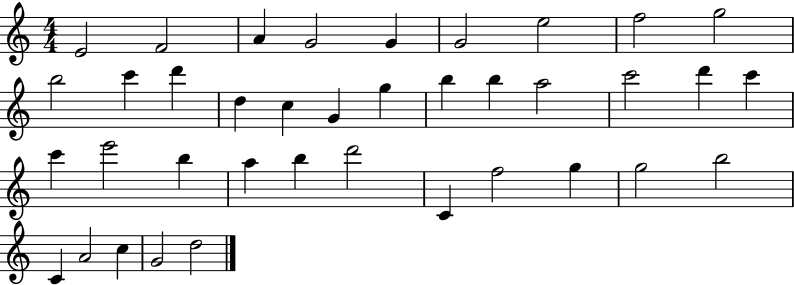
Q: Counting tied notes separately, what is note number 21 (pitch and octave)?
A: D6